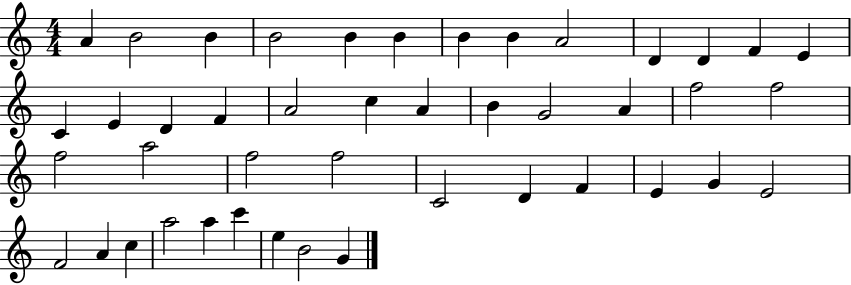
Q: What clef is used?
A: treble